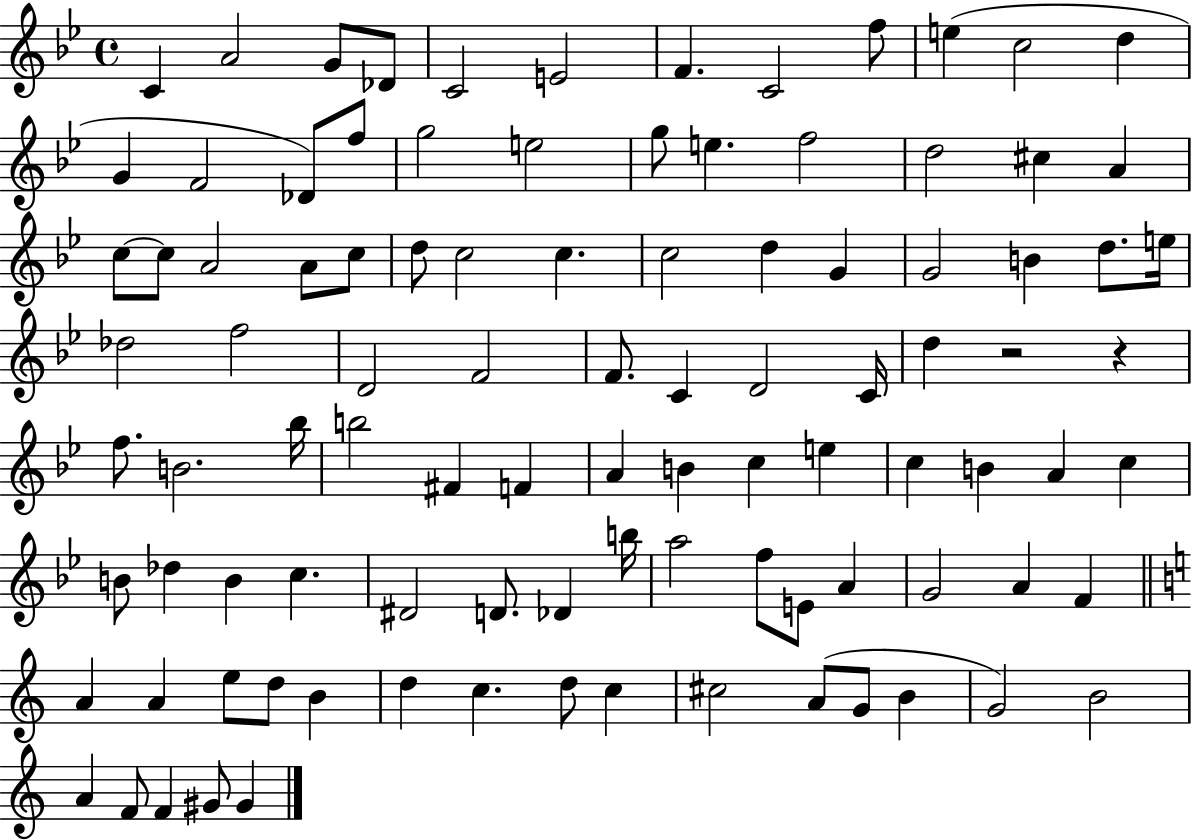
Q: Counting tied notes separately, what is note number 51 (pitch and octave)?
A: Bb5